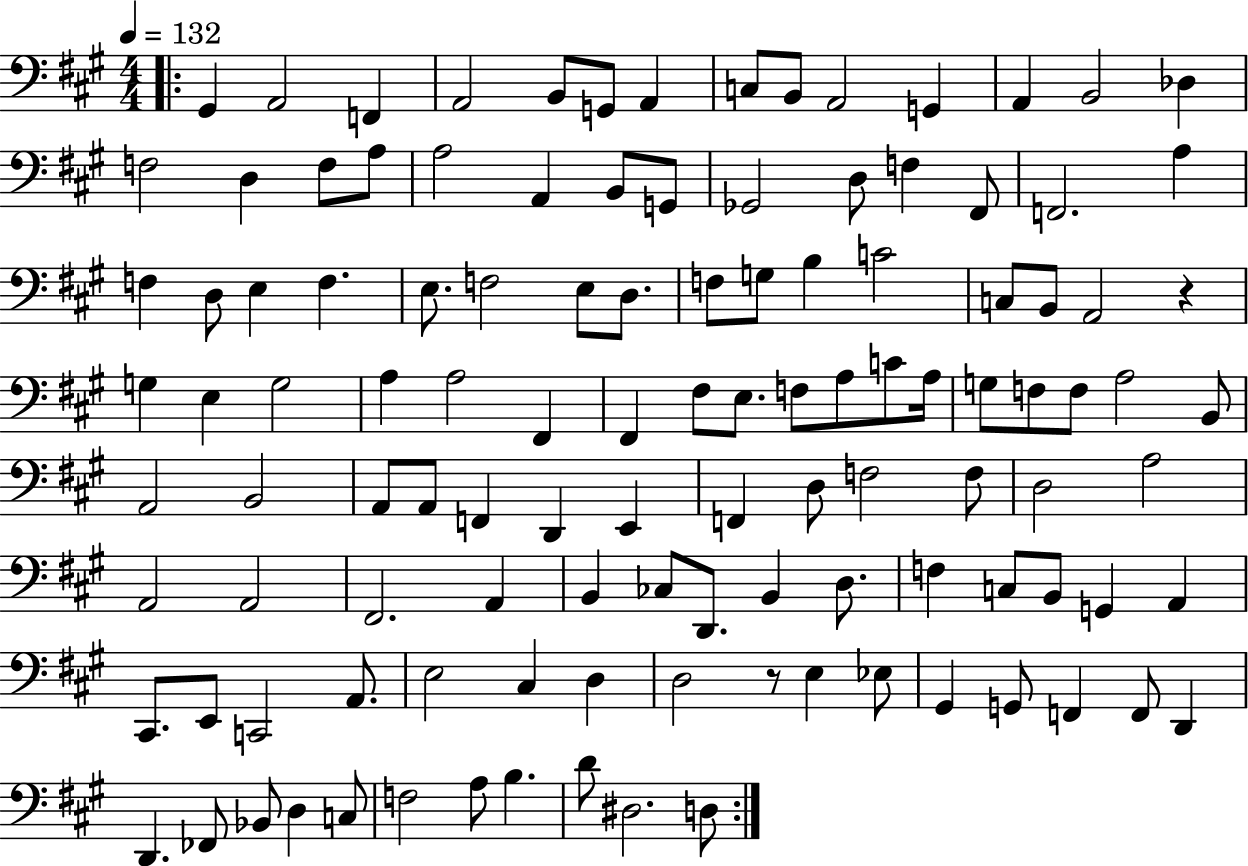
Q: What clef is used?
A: bass